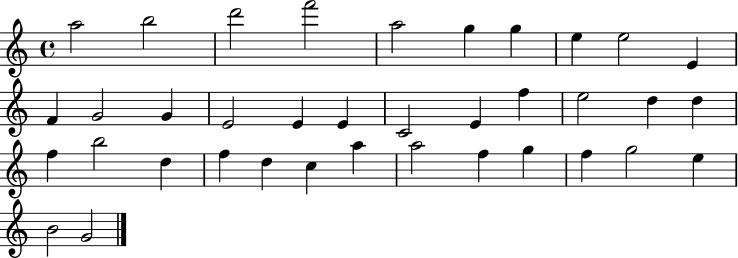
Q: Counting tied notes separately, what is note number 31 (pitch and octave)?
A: F5